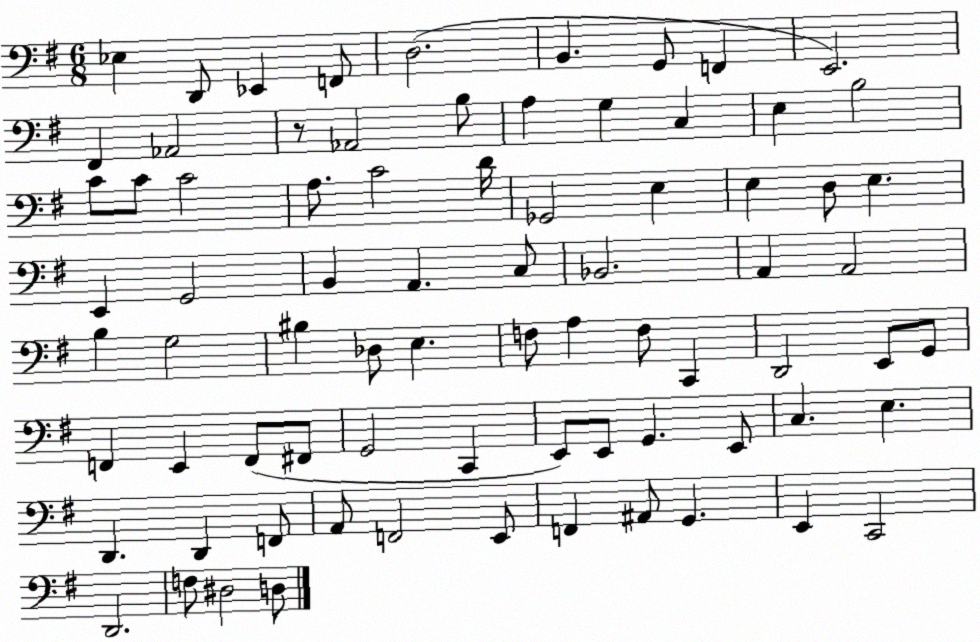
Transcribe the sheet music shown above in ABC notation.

X:1
T:
M:6/8
L:1/8
K:G clef=bass
_E,2 D,, _E,,2 =F,, | (D,6 | B,,3 G,, =F,,2 | E,,6) |
F,,2 _A,,4 | z _A,,4 B, | A,2 G,2 C,2 | E,2 B,4 |
C C C4 | A,3/2 C4 D/2 | _G,,4 E,2 | E,2 D, E,3 |
E,,2 G,,4 | B,,2 A,,3 C, | _B,,6 | A,,2 A,,4 |
B,2 G,4 | ^B,2 _D, E,3 | =F, A,2 =F, C,,2 | D,,4 E,, G,, |
=F,,2 E,,2 (=F,, ^F,, | G,,4 C,,2 | E,,) E,, G,,3 E,, | C,3 E,3 |
D,,3 D,,2 =F,, | A,, =F,,4 E,, | =F,,2 ^A,, G,,3 | E,,2 C,,4 |
D,,6 | =F, ^D,4 =D, |]